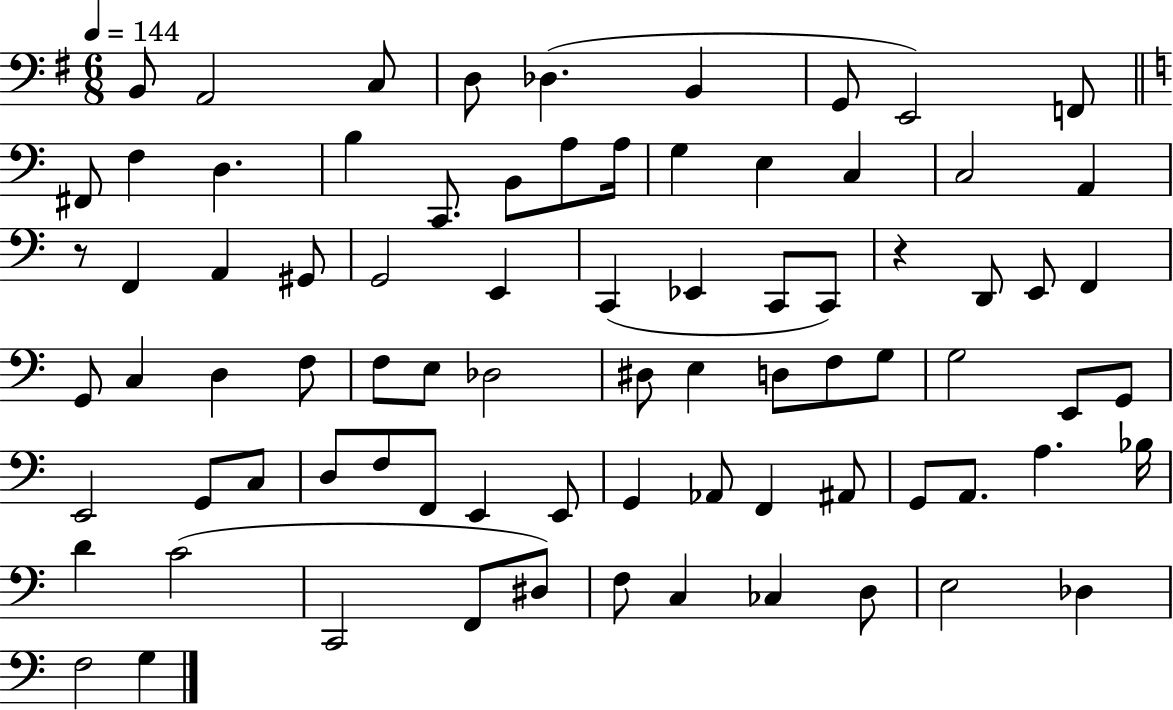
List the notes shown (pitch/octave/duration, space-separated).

B2/e A2/h C3/e D3/e Db3/q. B2/q G2/e E2/h F2/e F#2/e F3/q D3/q. B3/q C2/e. B2/e A3/e A3/s G3/q E3/q C3/q C3/h A2/q R/e F2/q A2/q G#2/e G2/h E2/q C2/q Eb2/q C2/e C2/e R/q D2/e E2/e F2/q G2/e C3/q D3/q F3/e F3/e E3/e Db3/h D#3/e E3/q D3/e F3/e G3/e G3/h E2/e G2/e E2/h G2/e C3/e D3/e F3/e F2/e E2/q E2/e G2/q Ab2/e F2/q A#2/e G2/e A2/e. A3/q. Bb3/s D4/q C4/h C2/h F2/e D#3/e F3/e C3/q Cb3/q D3/e E3/h Db3/q F3/h G3/q